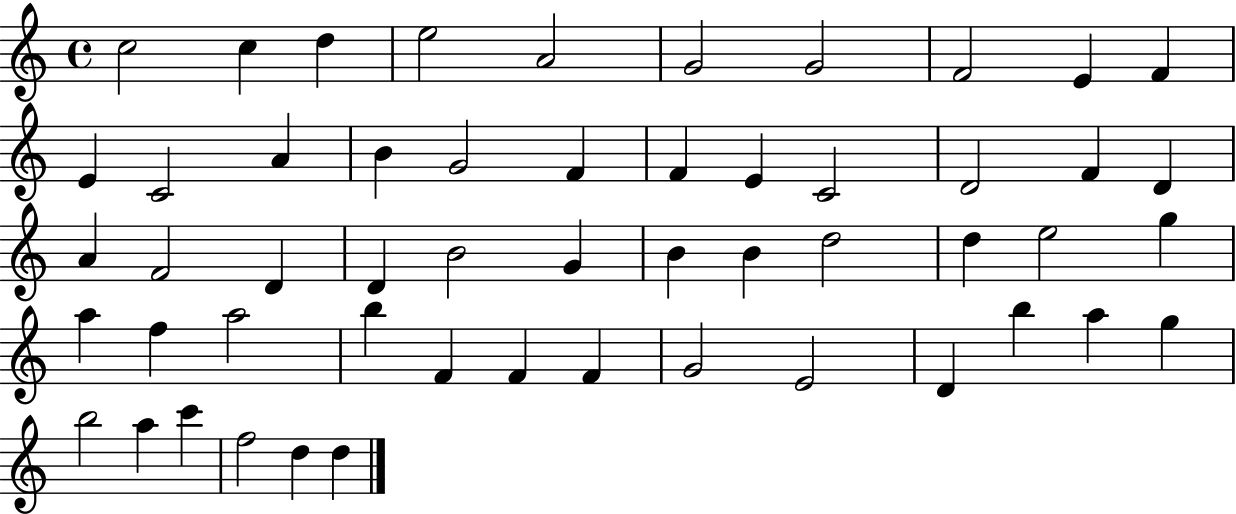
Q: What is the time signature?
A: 4/4